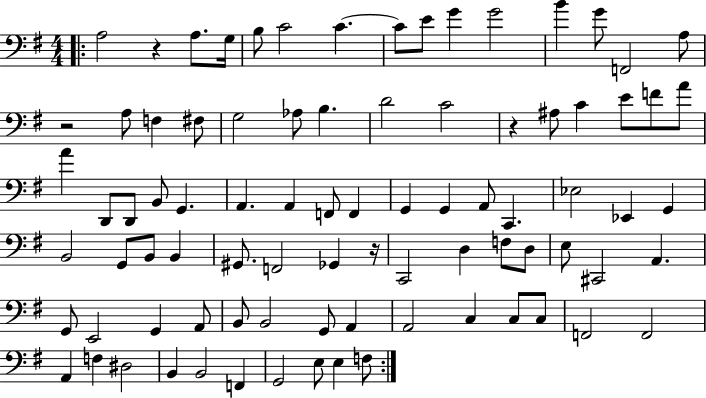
X:1
T:
M:4/4
L:1/8
K:G clef=bass
|: A,4 z2 A,3/2 G,/2 | B, C4 C3- | C E G2 G4 | B2 G =F,,4 A, |
z4 A, =F,2 ^F, | G,4 _A, B,3 | D4 C4 | z2 ^A, C2 E =F =A |
A2 D,, D,, B,, G,,3 | A,,3 A,,2 =F,, =F,,2 | G,,2 G,,2 A,, C,,3 | _E,4 _E,,2 G,,2 |
B,,4 G,, B,, B,,2 | ^G,,3/2 =F,,4 _G,,2 z/2 | C,,4 D,2 =F, D, | E, ^C,,4 A,,3 |
G,, E,,4 G,,2 A,, | B,, B,,4 G,, A,,2 | A,,4 C,2 C, C, | =F,,4 =F,,4 |
A,,2 =F,2 ^D,4 | B,,2 B,,4 =F,,2 | G,,4 E, E,2 =F, :|